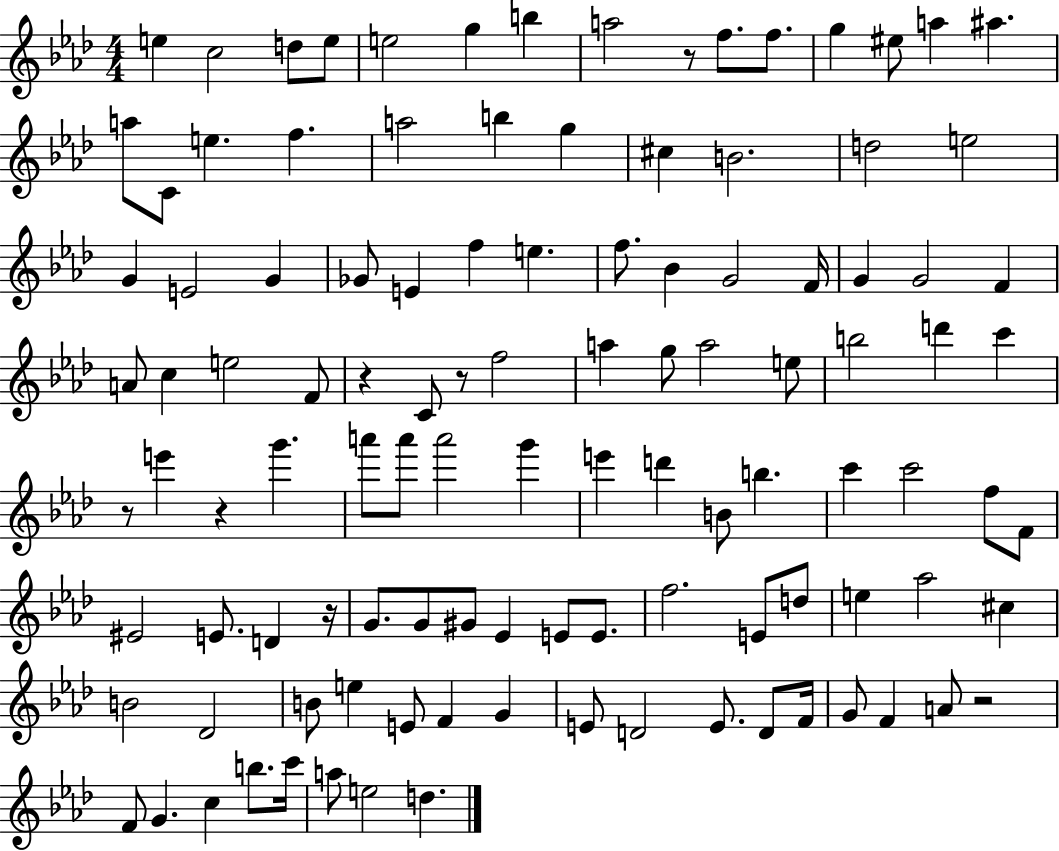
X:1
T:
M:4/4
L:1/8
K:Ab
=e2 c4 =d =e | =e4 g2 =b2 | =a4 z f3/2 f3/2 | g2 ^e =a2 ^a3 |
=a C =e3 f3 | =a4 =b2 g2 | ^c2 =B6 | =d4 =e4 |
G2 =E4 G2 | _G =E2 f2 =e3 | f3/2 B2 G4 F/2 | G2 G4 F2 |
=A c2 =e4 F | z2 C z f4 | =a2 g =a4 =e | =b4 =d'2 c'2 |
z =e'2 z2 g'3 | =a' =a' =a'4 g'2 | =e'2 =d'2 =B =b3 | c'2 c'4 f F |
^E4 =E3/2 =D2 z/2 | G3/2 G ^G E2 =E =E3/2 | f6 =E =d | =e2 a4 ^c2 |
=B4 D4 | =B =e2 =E F2 G2 | =E =D4 =E3/2 =D F/2 | G F2 =A z4 |
F G3 c2 =b3/2 c'/2 | =a =e4 =d3 |]